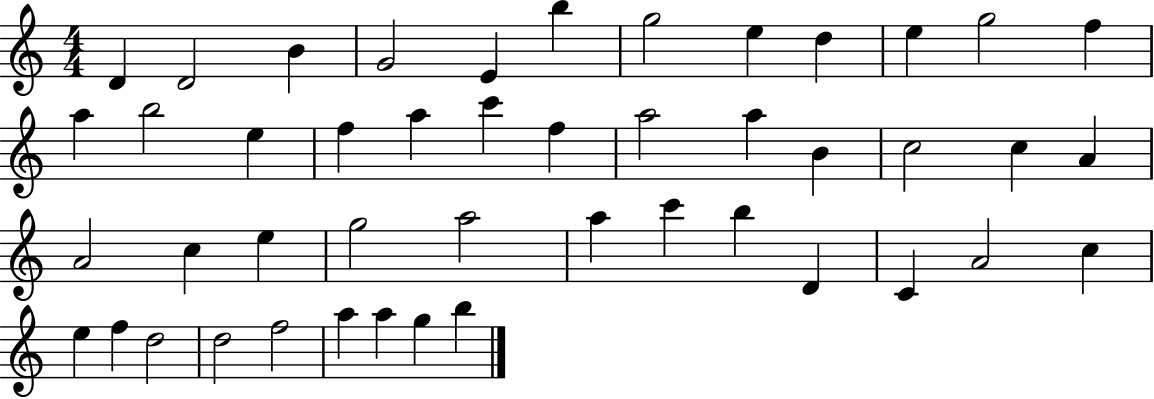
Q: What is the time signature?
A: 4/4